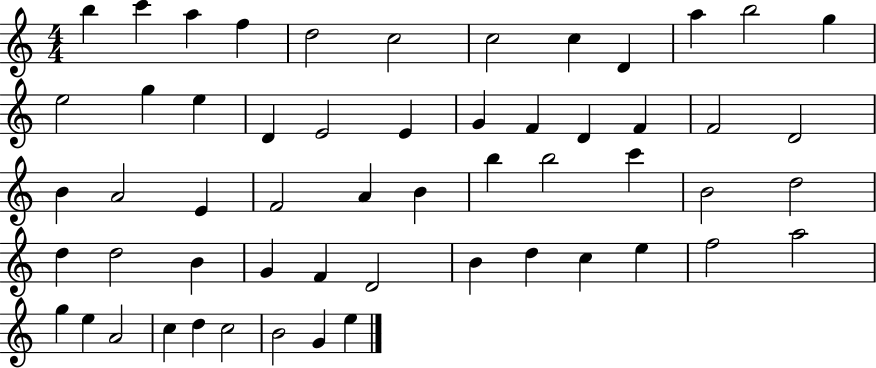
B5/q C6/q A5/q F5/q D5/h C5/h C5/h C5/q D4/q A5/q B5/h G5/q E5/h G5/q E5/q D4/q E4/h E4/q G4/q F4/q D4/q F4/q F4/h D4/h B4/q A4/h E4/q F4/h A4/q B4/q B5/q B5/h C6/q B4/h D5/h D5/q D5/h B4/q G4/q F4/q D4/h B4/q D5/q C5/q E5/q F5/h A5/h G5/q E5/q A4/h C5/q D5/q C5/h B4/h G4/q E5/q